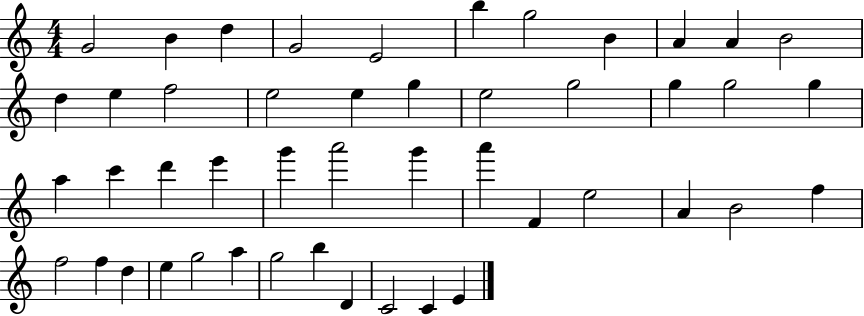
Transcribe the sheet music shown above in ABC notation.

X:1
T:
M:4/4
L:1/8
K:C
G4 B2 d2 | G4 E4 | b2 g4 B2 | A2 A2 B4 |
d2 e2 f4 | e4 e2 g2 | e4 g4 | g2 g4 g2 |
a2 c'2 d'2 e'2 | g'2 a'4 g'2 | a'2 F2 e4 | A2 B4 f2 |
f4 f2 d2 | e2 g4 a2 | g4 b2 D2 | C4 C2 E2 |]